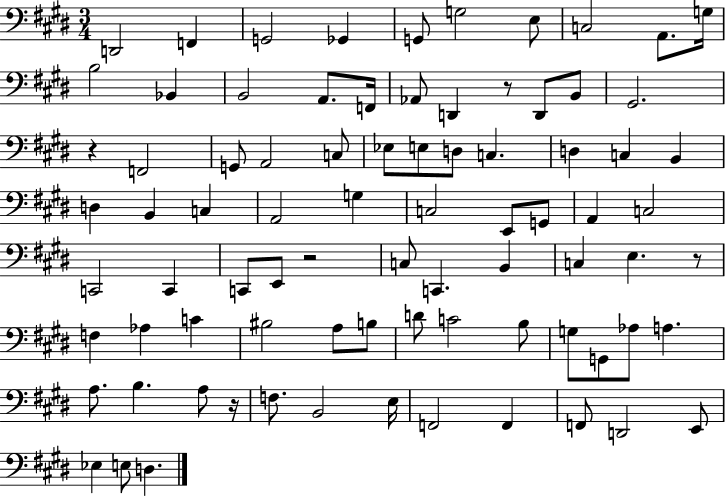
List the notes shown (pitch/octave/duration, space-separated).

D2/h F2/q G2/h Gb2/q G2/e G3/h E3/e C3/h A2/e. G3/s B3/h Bb2/q B2/h A2/e. F2/s Ab2/e D2/q R/e D2/e B2/e G#2/h. R/q F2/h G2/e A2/h C3/e Eb3/e E3/e D3/e C3/q. D3/q C3/q B2/q D3/q B2/q C3/q A2/h G3/q C3/h E2/e G2/e A2/q C3/h C2/h C2/q C2/e E2/e R/h C3/e C2/q. B2/q C3/q E3/q. R/e F3/q Ab3/q C4/q B#3/h A3/e B3/e D4/e C4/h B3/e G3/e G2/e Ab3/e A3/q. A3/e. B3/q. A3/e R/s F3/e. B2/h E3/s F2/h F2/q F2/e D2/h E2/e Eb3/q E3/e D3/q.